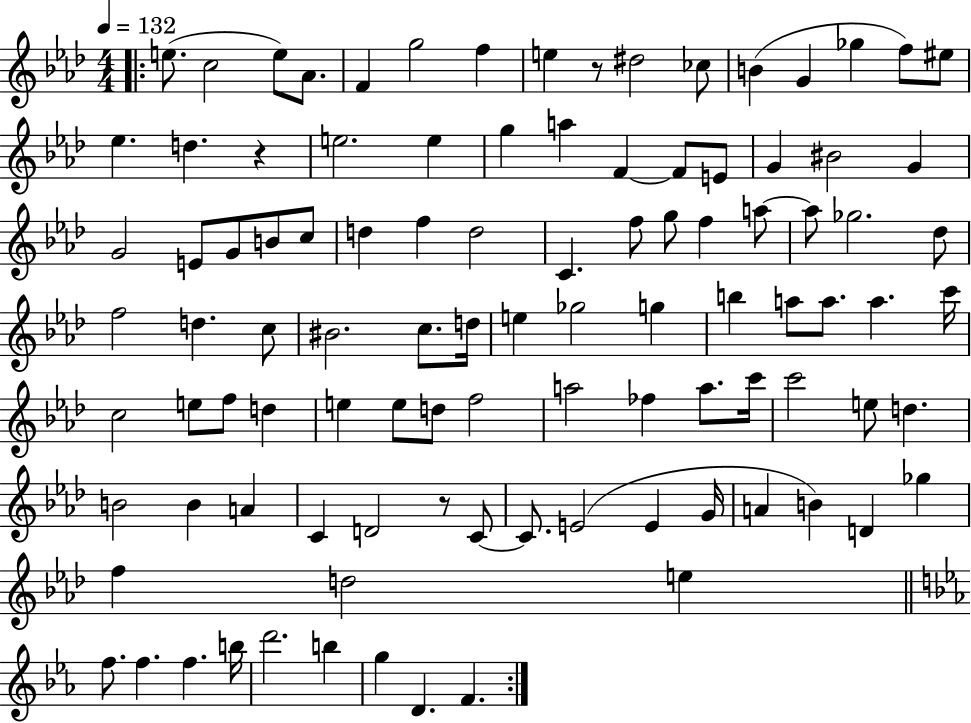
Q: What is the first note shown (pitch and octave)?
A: E5